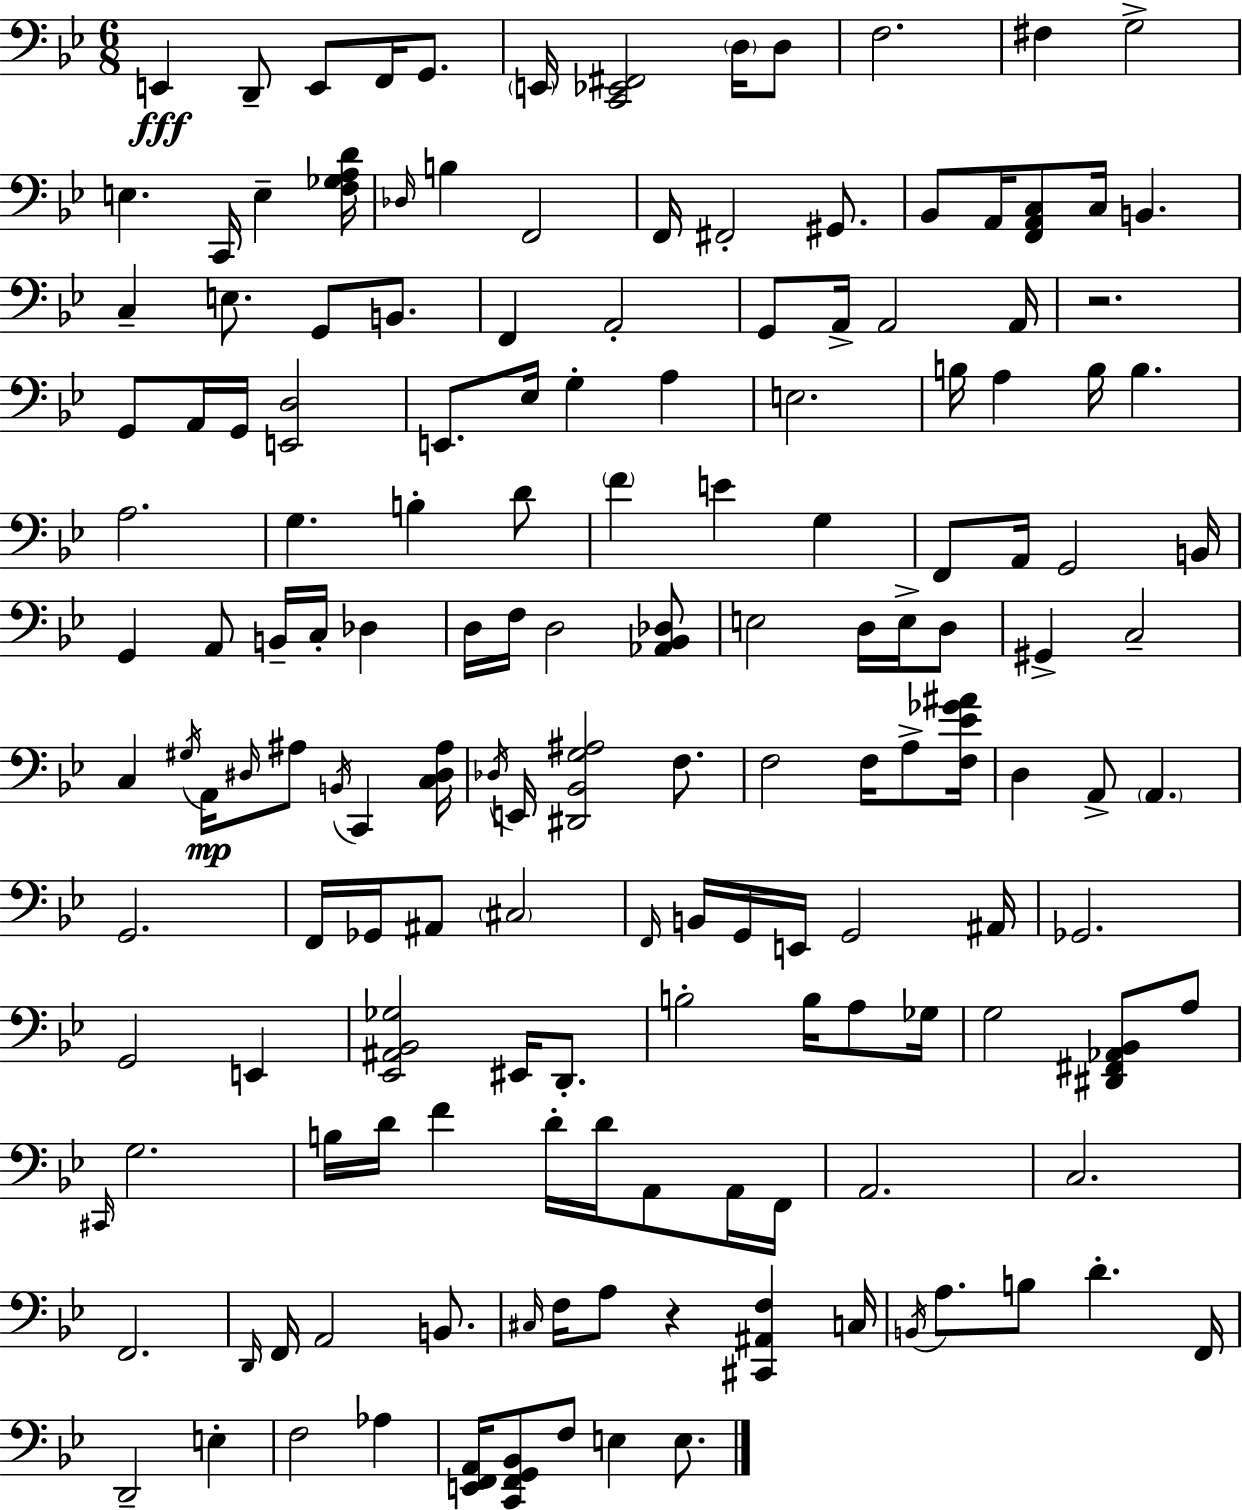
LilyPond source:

{
  \clef bass
  \numericTimeSignature
  \time 6/8
  \key bes \major
  e,4\fff d,8-- e,8 f,16 g,8. | \parenthesize e,16 <c, ees, fis,>2 \parenthesize d16 d8 | f2. | fis4 g2-> | \break e4. c,16 e4-- <f ges a d'>16 | \grace { des16 } b4 f,2 | f,16 fis,2-. gis,8. | bes,8 a,16 <f, a, c>8 c16 b,4. | \break c4-- e8. g,8 b,8. | f,4 a,2-. | g,8 a,16-> a,2 a,16 | r2. | \break g,8 a,16 g,16 <e, d>2 | e,8. ees16 g4-. a4 | e2. | b16 a4 b16 b4. | \break a2. | g4. b4-. d'8 | \parenthesize f'4 e'4 g4 | f,8 a,16 g,2 b,16 | \break g,4 a,8 b,16-- c16-. des4 | d16 f16 d2 <aes, bes, des>8 | e2 d16 e16-> d8 | gis,4-> c2-- | \break c4 \acciaccatura { gis16 }\mp a,16 \grace { dis16 } ais8 \acciaccatura { b,16 } c,4 <c dis ais>16 | \acciaccatura { des16 } e,16 <dis, bes, g ais>2 f8. | f2 f16 a8-> <f ees' ges' ais'>16 | d4 a,8-> \parenthesize a,4. | \break g,2. | f,16 ges,16 ais,8 \parenthesize cis2 | \grace { f,16 } b,16 g,16 e,16 g,2 ais,16 | ges,2. | \break g,2 e,4 | <ees, ais, bes, ges>2 eis,16 d,8.-. | b2-. b16 a8 ges16 | g2 <dis, fis, aes, bes,>8 a8 | \break \grace { cis,16 } g2. | b16 d'16 f'4 d'16-. d'16 a,8 a,16 f,16 | a,2. | c2. | \break f,2. | \grace { d,16 } f,16 a,2 b,8. | \grace { cis16 } f16 a8 r4 <cis, ais, f>4 c16 | \acciaccatura { b,16 } a8. b8 d'4.-. f,16 | \break d,2-- e4-. | f2 aes4 | <e, f, a,>16 <c, f, g, bes,>8 f8 e4 e8. | \bar "|."
}